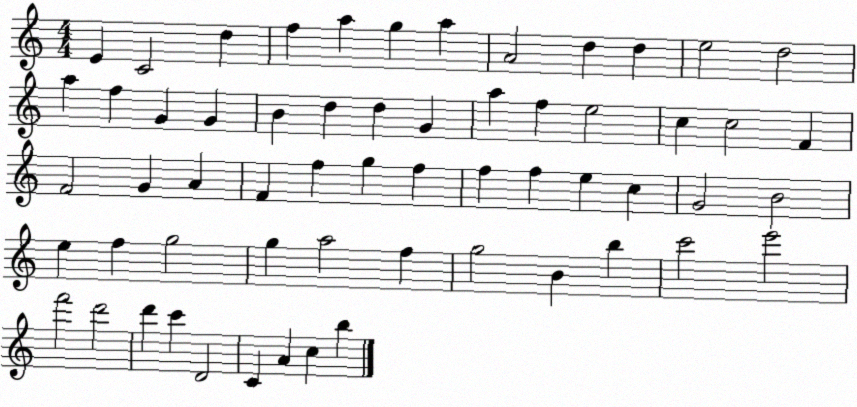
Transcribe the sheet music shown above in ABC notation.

X:1
T:
M:4/4
L:1/8
K:C
E2 C4 d2 | f2 a2 g2 a2 | A4 d2 d2 | e4 d4 |
a2 f2 G2 G2 | B2 d2 d2 G2 | a2 f2 e4 | c2 c4 F2 |
F4 G2 A2 | F2 f2 g2 f2 | f2 f2 e2 c2 | G4 B4 |
e2 f2 g4 | g2 a4 f2 | g4 B2 b2 | c'4 e'4 |
f'4 d'4 | d'2 c'2 D4 | C2 A2 c2 b2 |]